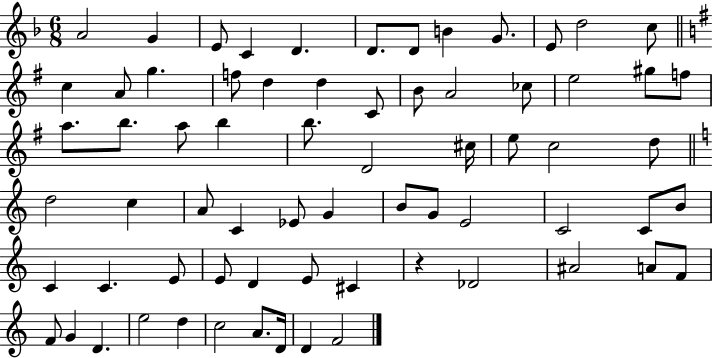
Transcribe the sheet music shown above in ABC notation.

X:1
T:
M:6/8
L:1/8
K:F
A4 G2 | E C2 D3 | D3/2 D =B2 G3/2 | E d4 c ||
K:G
c2 A g3 | =f d2 d2 C | B A4 _c | e4 ^g =f |
a3/2 b3/2 a b2 | b3/2 D4 ^c/2 | e c4 d ||
K:C
d4 c2 | A C2 _E G2 | B G E4 | C4 C B |
C2 C3 E | E D2 E ^C2 | z2 _D4 | ^A4 =A F |
F G2 D3 | e4 d2 | c4 A3/2 D/2 | D2 F4 |]